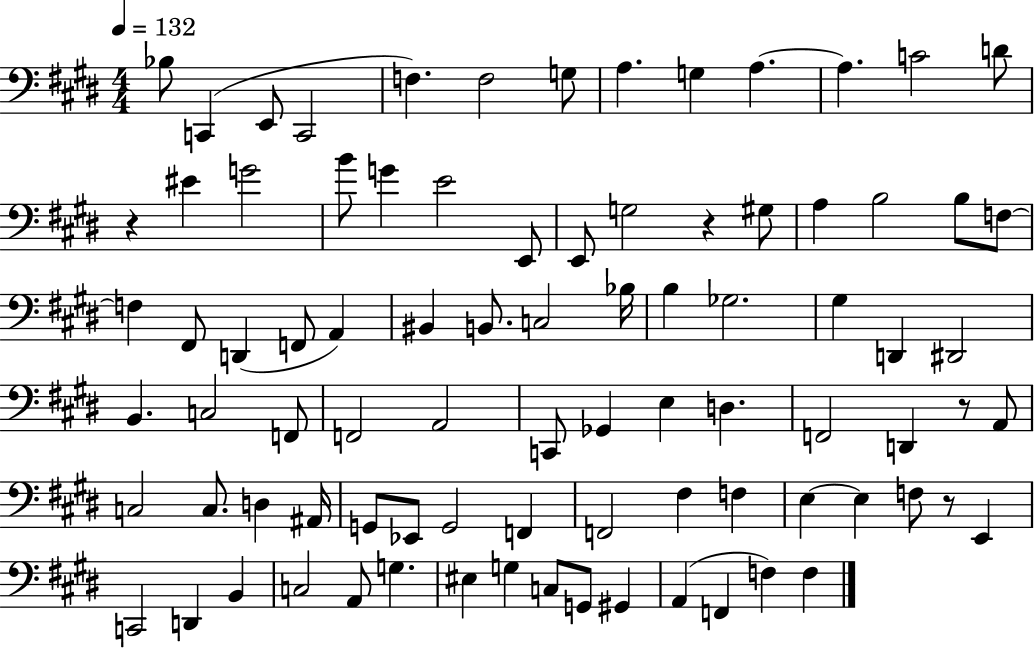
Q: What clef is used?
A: bass